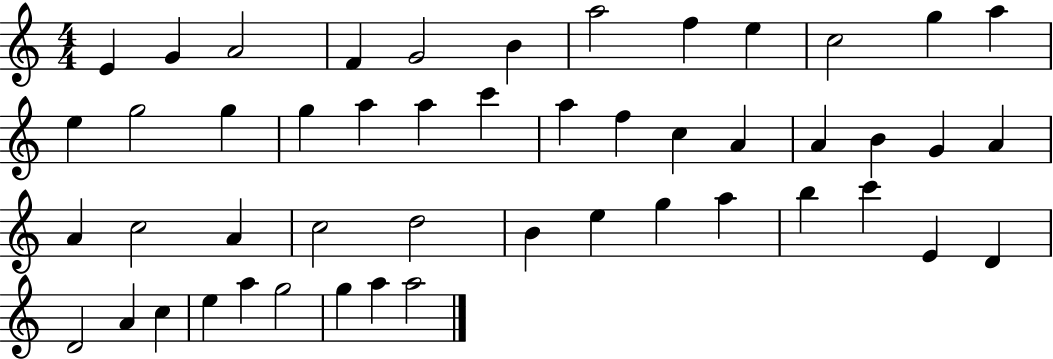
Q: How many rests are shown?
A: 0